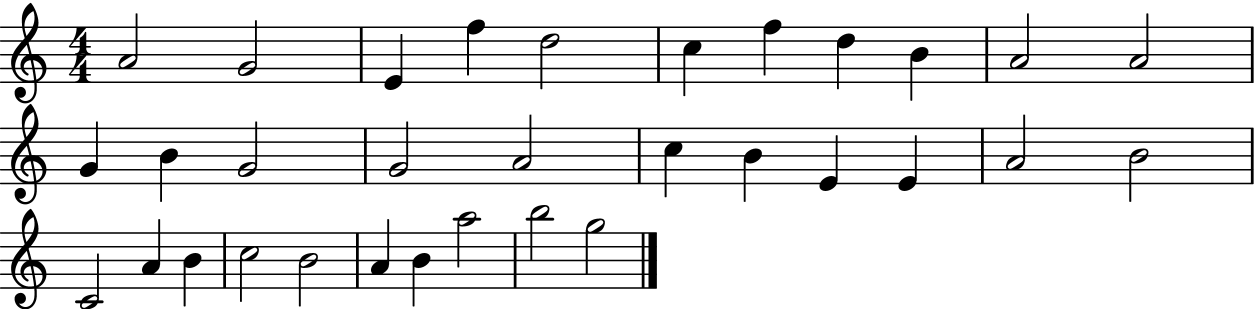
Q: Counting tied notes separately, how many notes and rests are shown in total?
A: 32